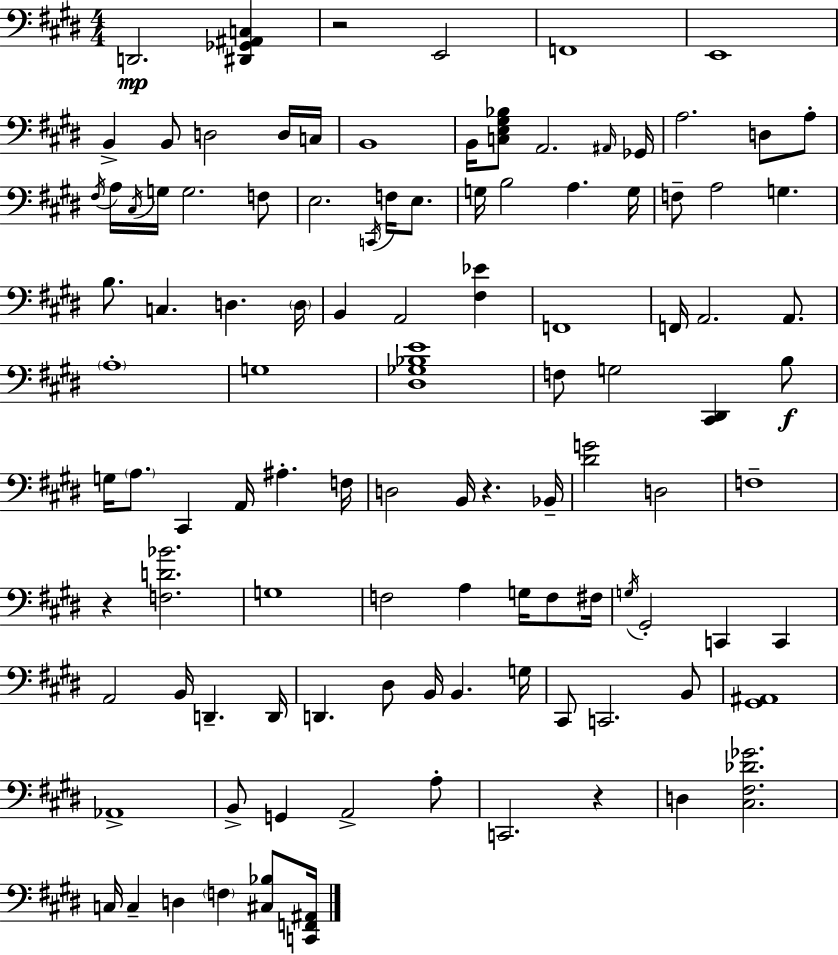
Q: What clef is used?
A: bass